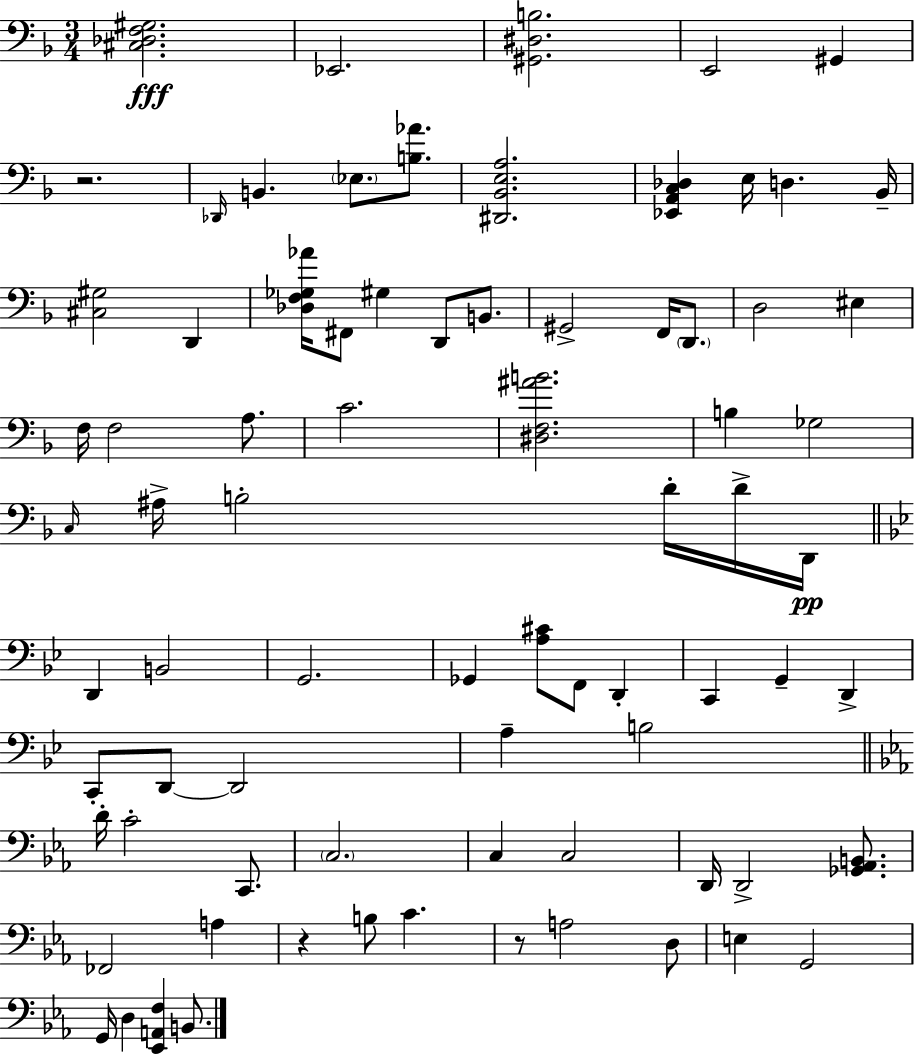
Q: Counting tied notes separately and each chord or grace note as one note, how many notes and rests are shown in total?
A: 78